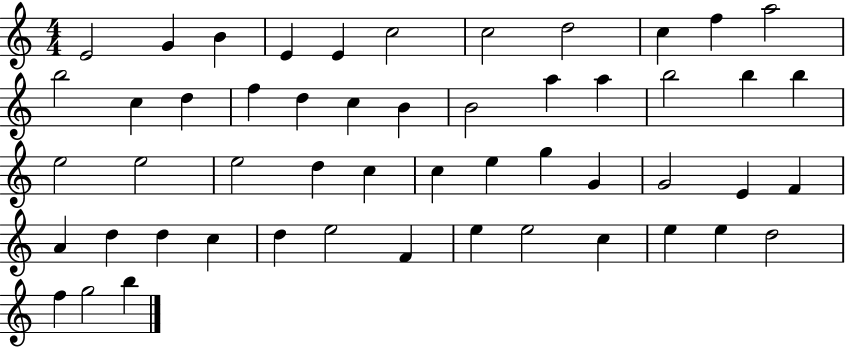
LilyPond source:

{
  \clef treble
  \numericTimeSignature
  \time 4/4
  \key c \major
  e'2 g'4 b'4 | e'4 e'4 c''2 | c''2 d''2 | c''4 f''4 a''2 | \break b''2 c''4 d''4 | f''4 d''4 c''4 b'4 | b'2 a''4 a''4 | b''2 b''4 b''4 | \break e''2 e''2 | e''2 d''4 c''4 | c''4 e''4 g''4 g'4 | g'2 e'4 f'4 | \break a'4 d''4 d''4 c''4 | d''4 e''2 f'4 | e''4 e''2 c''4 | e''4 e''4 d''2 | \break f''4 g''2 b''4 | \bar "|."
}